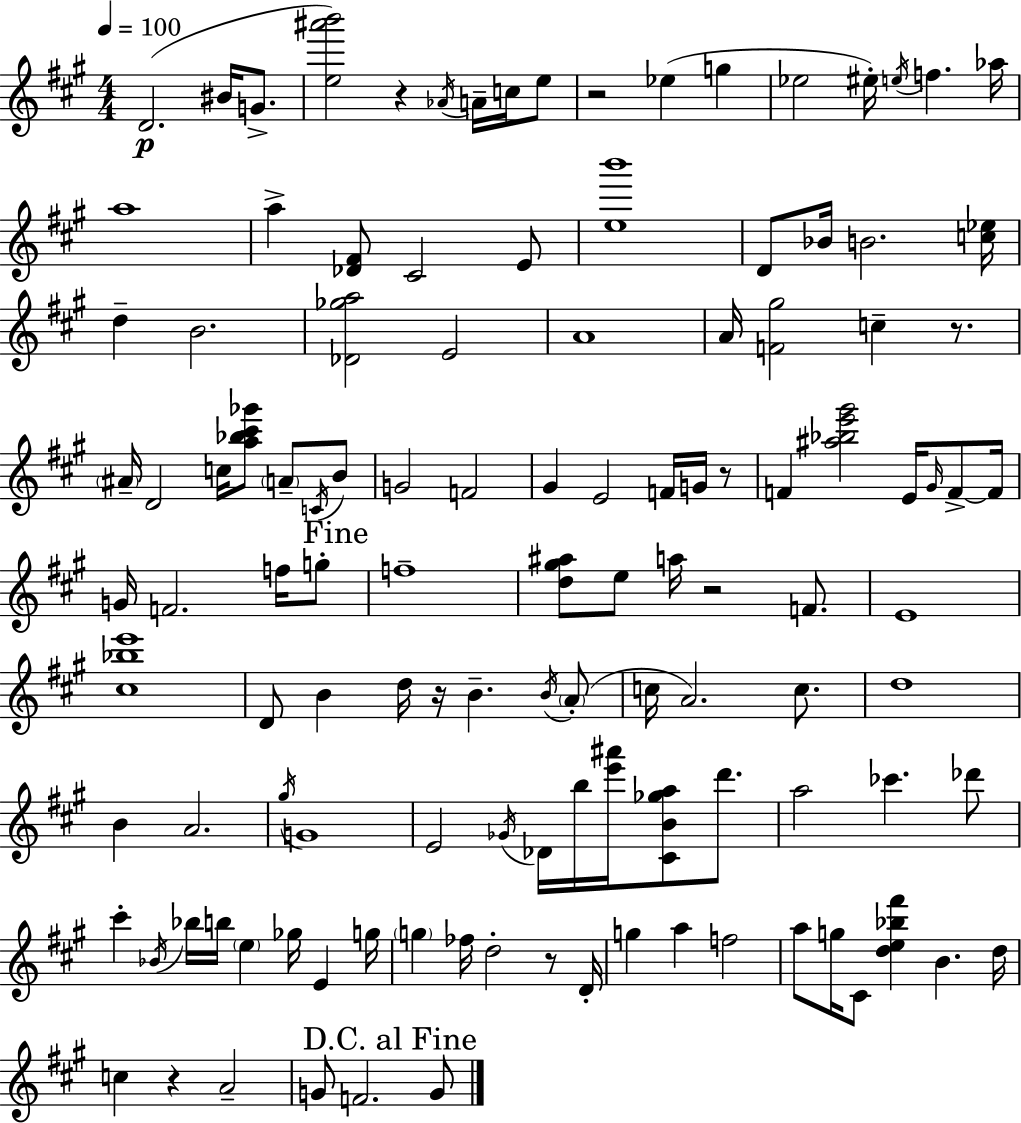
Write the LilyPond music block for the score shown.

{
  \clef treble
  \numericTimeSignature
  \time 4/4
  \key a \major
  \tempo 4 = 100
  d'2.(\p bis'16 g'8.-> | <e'' ais''' b'''>2) r4 \acciaccatura { aes'16 } a'16-- c''16 e''8 | r2 ees''4( g''4 | ees''2 eis''16-.) \acciaccatura { e''16 } f''4. aes''16 | \break a''1 | a''4-> <des' fis'>8 cis'2 e'8 | <e'' b'''>1 | d'8 bes'16 b'2. <c'' ees''>16 | \break d''4-- b'2. | <des' ges'' a''>2 e'2 | a'1 | a'16 <f' gis''>2 c''4-- r8. | \break \parenthesize ais'16-- d'2 c''16 <a'' bes'' cis''' ges'''>8 \parenthesize a'8-- \acciaccatura { c'16 } b'8 | g'2 f'2 | gis'4 e'2 f'16 g'16 r8 | f'4 <ais'' bes'' e''' gis'''>2 e'16 \grace { gis'16 } f'8->~ f'16 | \break g'16 f'2. f''16 g''8-. | \once \override Score.RehearsalMark.break-visibility = #begin-of-line-invisible \once \override Score.RehearsalMark.self-alignment-X = #RIGHT \mark "Fine" f''1-- | <d'' gis'' ais''>8 e''8 a''16 r2 f'8. | e'1 | \break <cis'' bes'' e'''>1 | d'8 b'4 d''16 r16 b'4.-- \acciaccatura { b'16 }( \parenthesize a'8-. | c''16 a'2.) c''8. | d''1 | \break b'4 a'2. | \acciaccatura { gis''16 } g'1 | e'2 \acciaccatura { ges'16 } des'16 b''16 <e''' ais'''>16 <cis' b' ges'' a''>8 d'''8. | a''2 ces'''4. des'''8 | \break cis'''4-. \acciaccatura { bes'16 } bes''16 b''16 \parenthesize e''4 ges''16 e'4 g''16 | \parenthesize g''4 fes''16 d''2-. r8 d'16-. | g''4 a''4 f''2 | a''8 g''16 cis'8 <d'' e'' bes'' fis'''>4 b'4. d''16 | \break c''4 r4 a'2-- | g'8 f'2. g'8 | \once \override Score.RehearsalMark.break-visibility = #begin-of-line-invisible \once \override Score.RehearsalMark.self-alignment-X = #RIGHT \mark "D.C. al Fine" \bar "|."
}